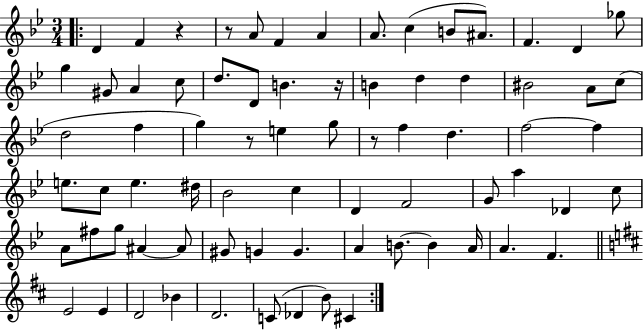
X:1
T:
M:3/4
L:1/8
K:Bb
|: D2 F2 z2 | z A F2 A2 | A3/2 (c2 =B ^A3/2) | F3 D2 _g |
g2 ^G A2 c | d3/2 D =B3 z/2 | =B2 d2 d2 | ^B4 A (c |
d4 f2 | g2) z =e2 g | z f2 d3 | f4- f2 |
=e3/2 c =e3 ^d/2 | B4 c2 | D2 F4 | G a2 _D2 c |
A ^f g ^A2- ^A | ^G =G2 =G3 | A2 =B3/2- =B2 A/2 | A3 F3 ||
K:D
E4 E2 | D4 _B2 | D6 | (=C _D2 B) ^C2 :|